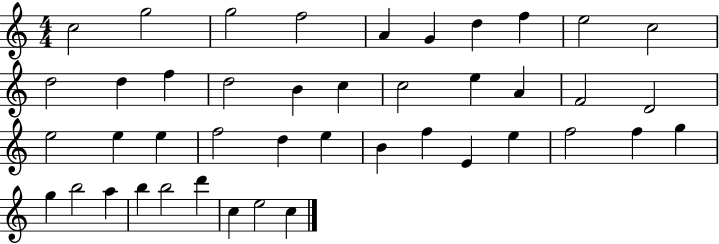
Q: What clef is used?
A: treble